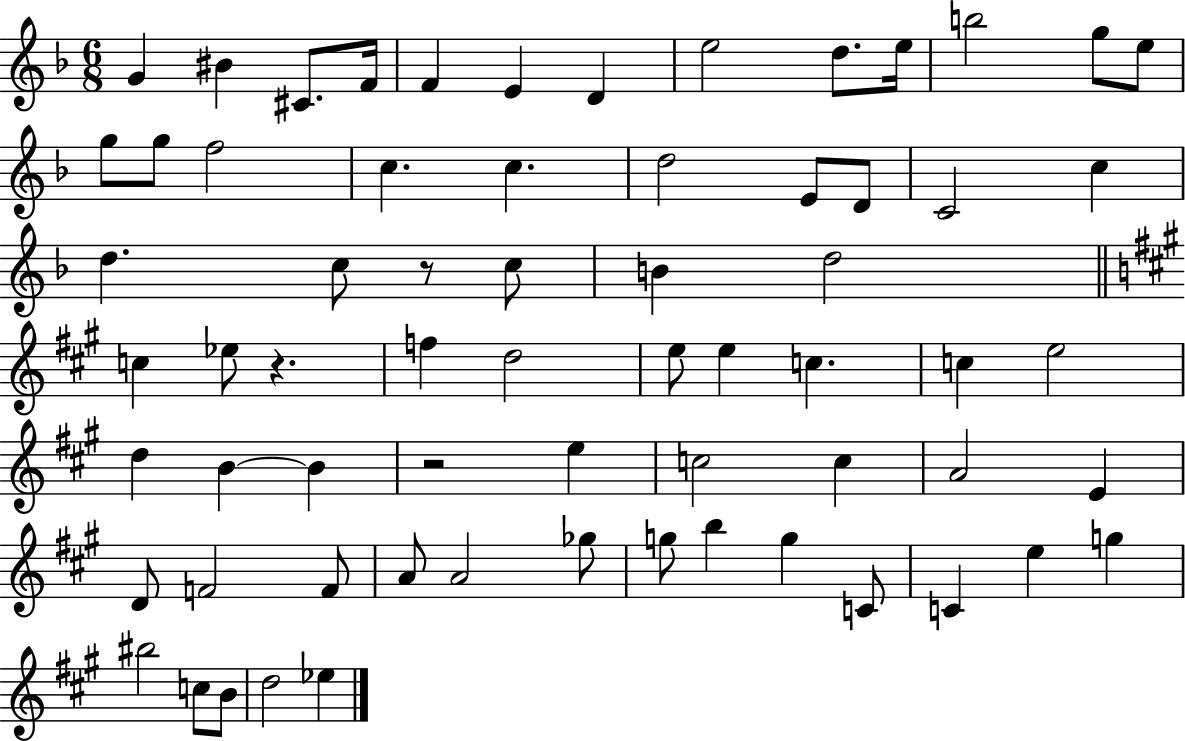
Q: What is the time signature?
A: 6/8